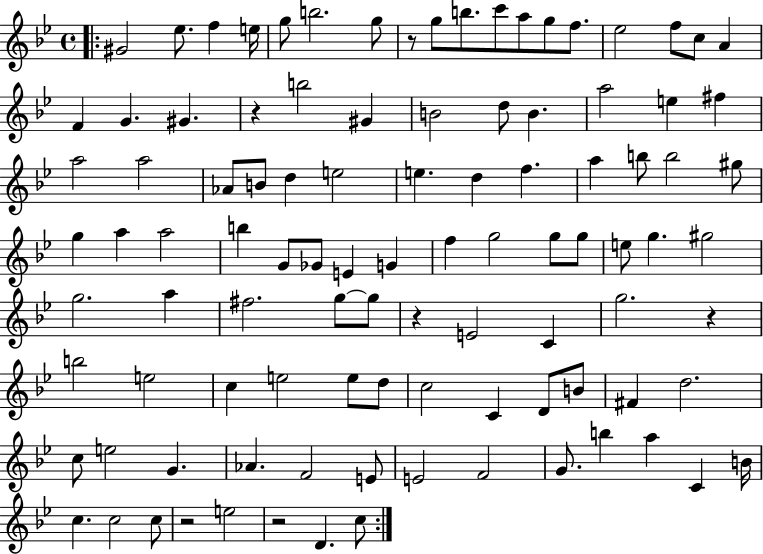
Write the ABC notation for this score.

X:1
T:
M:C
L:1/8
K:Bb
|: ^G4 e3/2 f2 =e/2 | g =b6 g | z g =b3/2 c' a g f3/2 | e4 f c A2 |
F2 G3 ^G3 | z2 =b4 ^G2 | =B4 d =B3 | a4 =e2 ^f2 |
a4 a4 | _A =B d2 =e4 | =e3 d2 f3 | a2 =b =b4 ^g |
g2 a2 a4 | =b2 G _G =E2 =G2 | f2 g4 g g | =e g3 ^g4 |
g6 a2 | ^f6 g- g | z2 =E4 C2 | g6 z2 |
=b4 =e4 | c2 =e4 =e d | c4 C2 D =B | ^F2 d6 |
c =e4 G3 | _A3 F4 =E | =E4 F4 | G3/2 =b2 a2 C2 =B/2 |
c3 c4 c | z4 =e4 | z4 D3 c :|